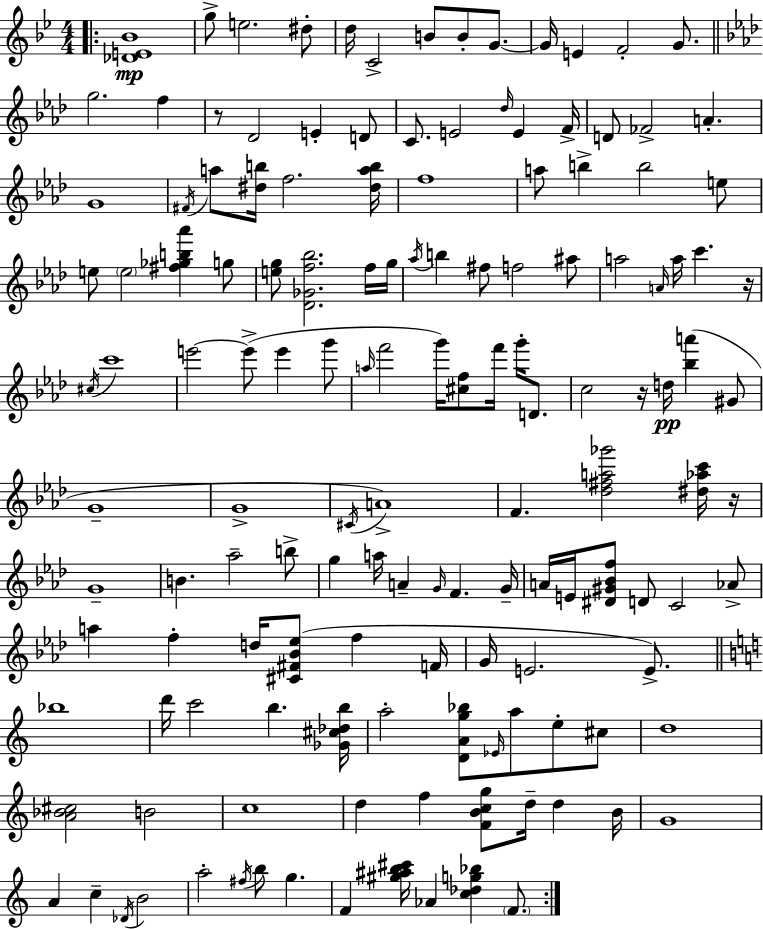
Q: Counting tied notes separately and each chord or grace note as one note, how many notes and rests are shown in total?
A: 142